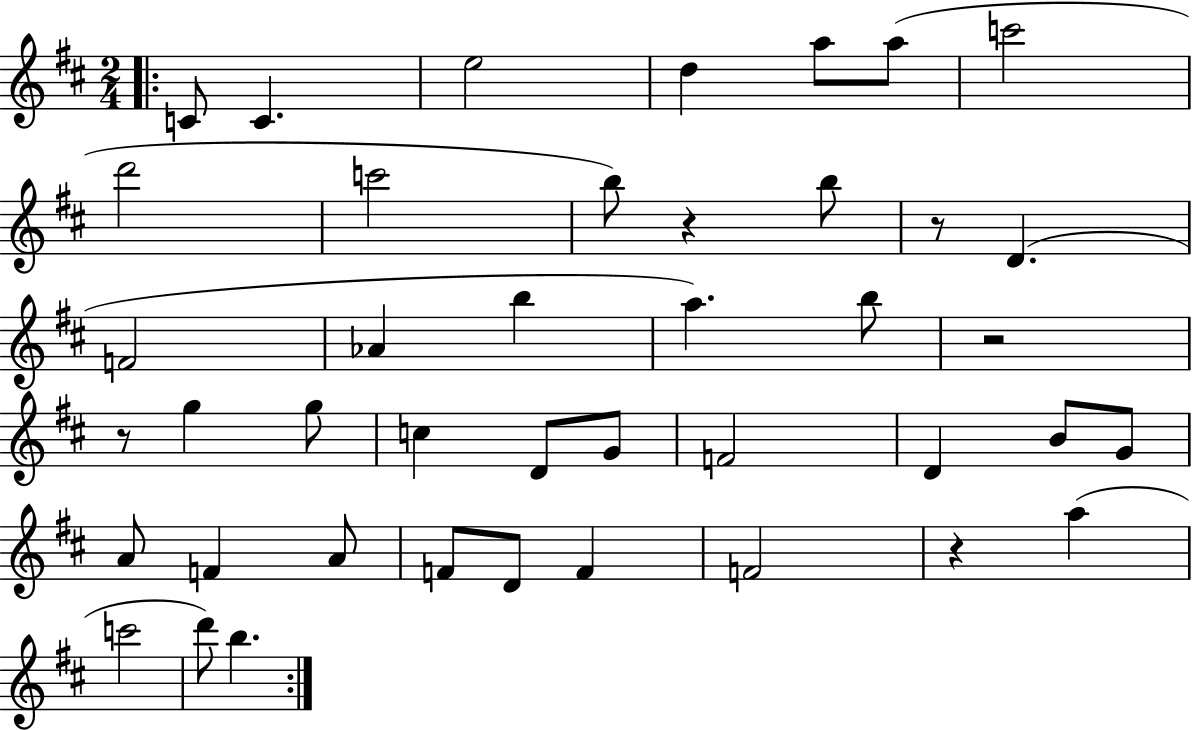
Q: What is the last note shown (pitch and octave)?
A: B5